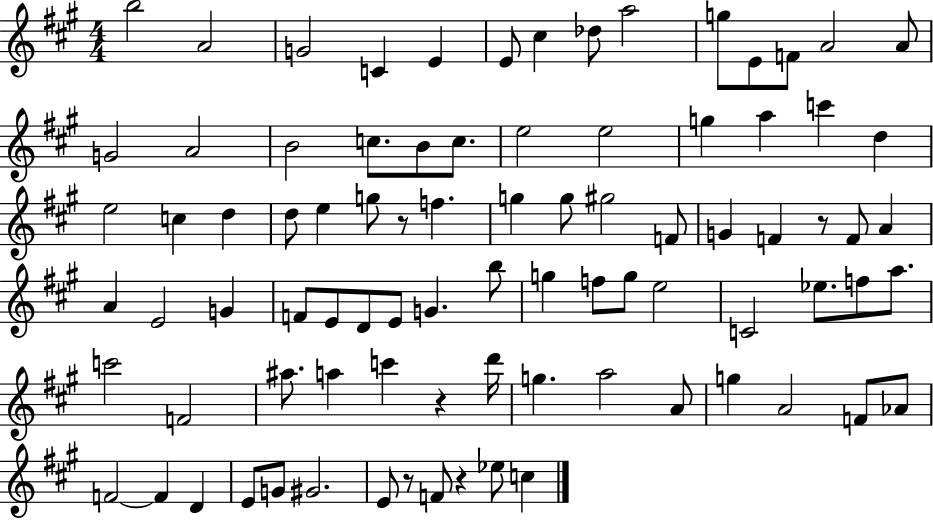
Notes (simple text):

B5/h A4/h G4/h C4/q E4/q E4/e C#5/q Db5/e A5/h G5/e E4/e F4/e A4/h A4/e G4/h A4/h B4/h C5/e. B4/e C5/e. E5/h E5/h G5/q A5/q C6/q D5/q E5/h C5/q D5/q D5/e E5/q G5/e R/e F5/q. G5/q G5/e G#5/h F4/e G4/q F4/q R/e F4/e A4/q A4/q E4/h G4/q F4/e E4/e D4/e E4/e G4/q. B5/e G5/q F5/e G5/e E5/h C4/h Eb5/e. F5/e A5/e. C6/h F4/h A#5/e. A5/q C6/q R/q D6/s G5/q. A5/h A4/e G5/q A4/h F4/e Ab4/e F4/h F4/q D4/q E4/e G4/e G#4/h. E4/e R/e F4/e R/q Eb5/e C5/q